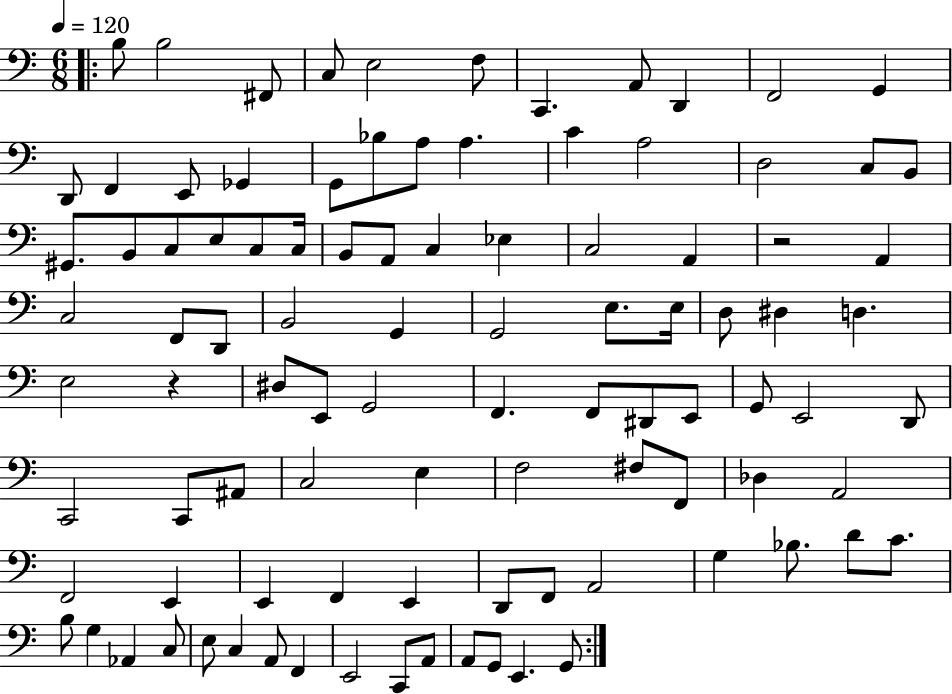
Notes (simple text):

B3/e B3/h F#2/e C3/e E3/h F3/e C2/q. A2/e D2/q F2/h G2/q D2/e F2/q E2/e Gb2/q G2/e Bb3/e A3/e A3/q. C4/q A3/h D3/h C3/e B2/e G#2/e. B2/e C3/e E3/e C3/e C3/s B2/e A2/e C3/q Eb3/q C3/h A2/q R/h A2/q C3/h F2/e D2/e B2/h G2/q G2/h E3/e. E3/s D3/e D#3/q D3/q. E3/h R/q D#3/e E2/e G2/h F2/q. F2/e D#2/e E2/e G2/e E2/h D2/e C2/h C2/e A#2/e C3/h E3/q F3/h F#3/e F2/e Db3/q A2/h F2/h E2/q E2/q F2/q E2/q D2/e F2/e A2/h G3/q Bb3/e. D4/e C4/e. B3/e G3/q Ab2/q C3/e E3/e C3/q A2/e F2/q E2/h C2/e A2/e A2/e G2/e E2/q. G2/e